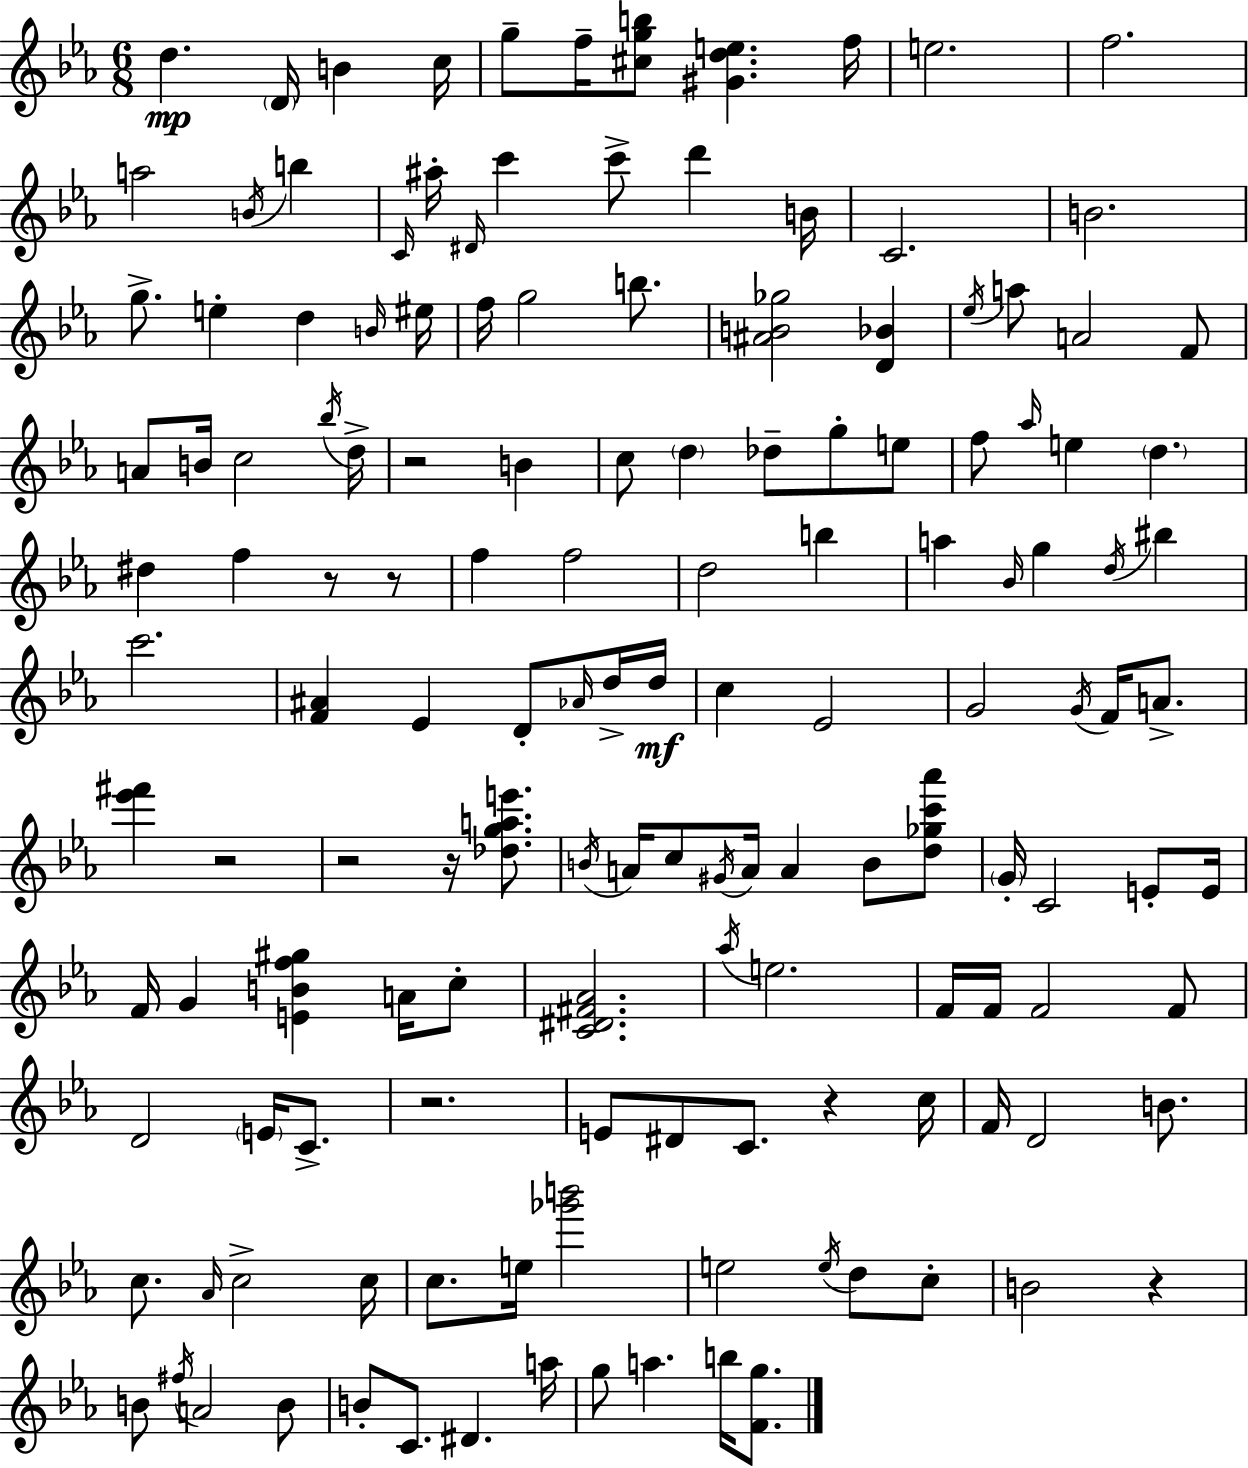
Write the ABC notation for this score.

X:1
T:
M:6/8
L:1/8
K:Eb
!mp!d3 D/2 =B2 c/2 | !tenuto!g !tenuto!f/2 [^cg=b] [^Gd=e]3 f/2 | =e6 | f6 |
=a4 {/=B/2} =b2 | {C/2} .^a/2 {^D/2} c'2 !accent!c' =d'2 =B/2 | C6 | =B6 |
!accent!g3/2 .=e2 d2 {=B/2} ^e/2 | f/2 g4 =b3/2 | [^A=B_g]4 [D_B]2 | {/e/2} =a =A4 F |
=A =B/2 c4 {/_b/2} !accent!d/2 | z4 =B2 | c d2 !tenuto!_d .g =e | f {a/2} =e2 d3 |
^d2 f2 z z | f2 f4 | d4 =b2 | =a2 {B/2} g2 {/d/2} ^b2 |
c'6 | [F^A]2 E2 .D {_A/2} !accent!d/2 !mf!d/2 | c2 E4 | G4 {/G/2} F/2 !accent!=A3/2 |
[e'^f']2 z4 | z4 z/2 [_dg=a=e']3/2 | {/=B/2} =A/2 c {/^G/2} =A/2 =A2 =B [d_gc'_a'] | .G/2 C4 .=E =E/2 |
F/2 G2 [=E=Bf^g]2 =A/2 .c | [C^D^FA]6 | {/a/2} =e6 | F/2 F/2 F4 F |
D4 =E/2 !accent!C3/2 | z6 | =E ^D C3/2 z2 c/2 | F/2 D4 =B3/2 |
c3/2 {A/2} !accent!c4 c/2 | c3/2 =e/2 [_g'=b']4 | =e4 {/=e/2} d .c | =B4 z2 |
=B {/^f/2} =A4 =B | .=B C3/2 ^D3 =a/2 | g =a3 =b/2 [Fg]3/2 |]